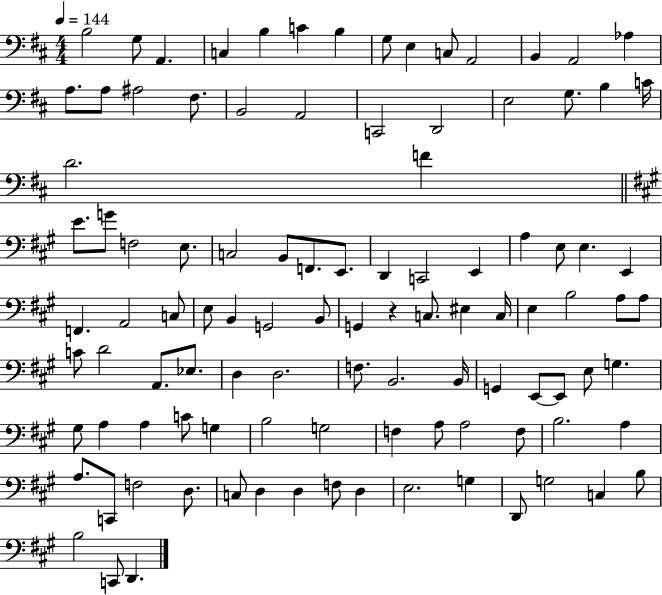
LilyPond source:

{
  \clef bass
  \numericTimeSignature
  \time 4/4
  \key d \major
  \tempo 4 = 144
  b2 g8 a,4. | c4 b4 c'4 b4 | g8 e4 c8 a,2 | b,4 a,2 aes4 | \break a8. a8 ais2 fis8. | b,2 a,2 | c,2 d,2 | e2 g8. b4 c'16 | \break d'2. f'4 | \bar "||" \break \key a \major e'8. g'8 f2 e8. | c2 b,8 f,8. e,8. | d,4 c,2 e,4 | a4 e8 e4. e,4 | \break f,4. a,2 c8 | e8 b,4 g,2 b,8 | g,4 r4 c8. eis4 c16 | e4 b2 a8 a8 | \break c'8 d'2 a,8. ees8. | d4 d2. | f8. b,2. b,16 | g,4 e,8~ e,8 e8 g4. | \break gis8 a4 a4 c'8 g4 | b2 g2 | f4 a8 a2 f8 | b2. a4 | \break a8. c,8 f2 d8. | c8 d4 d4 f8 d4 | e2. g4 | d,8 g2 c4 b8 | \break b2 c,8 d,4. | \bar "|."
}